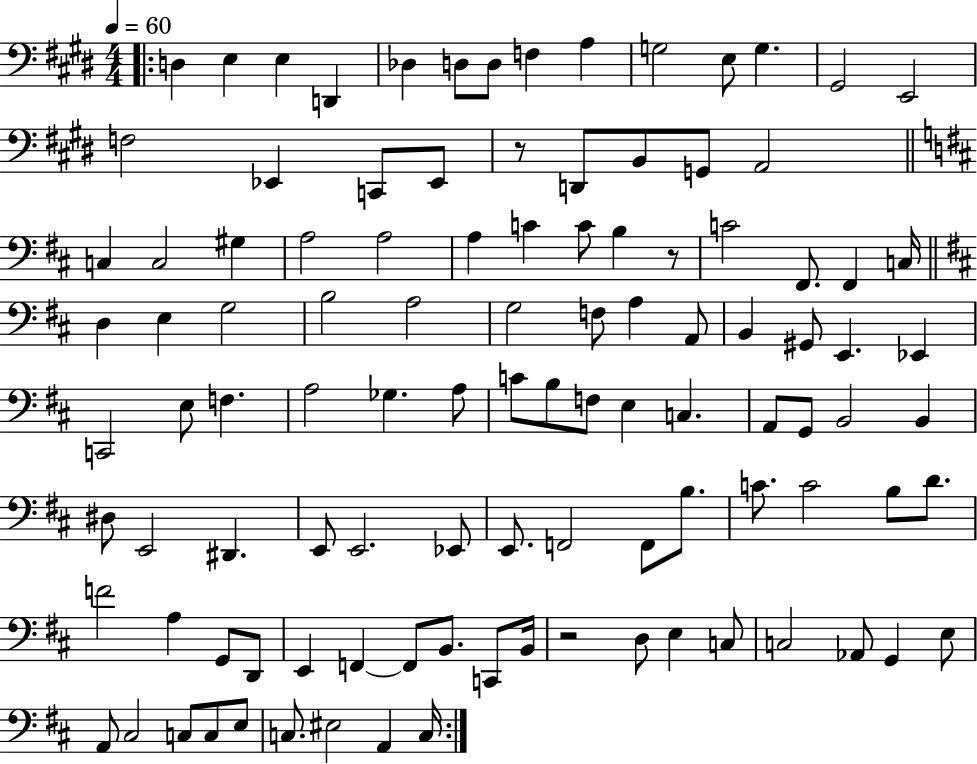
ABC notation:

X:1
T:
M:4/4
L:1/8
Q:1/4=60
K:E clef=bass
|: =D,2 E,2 E,2 =D,,2 | _D,2 =D, =D, =F,2 A,2 | =G,4 E, =G,3 | G,,4 E,,4 |
=F,4 _E,,2 =C,, _E,, | z =D,, B,, =G,, A,,4 ||
K:D clef=bass
=C,2 =C,4 ^G,2 | A,4 A,4 | A,2 =C2 =C B,2 z | =C4 F,,3/2 F,,2 =C,/2 ||
K:Bm clef=bass
D,2 E,2 G,4 | B,4 A,4 | G,4 =F, A,2 A,, | B,,2 ^G,, E,,3 _E,,2 |
=C,,4 E, =F,3 | A,4 _G,3 A, | =C B, =F, E,2 =C,3 | A,, G,, B,,4 B,,2 |
^D, E,,4 ^D,,3 | E,, E,,6 _E,, | E,,3/2 =F,,4 =F,, B,3/2 | =C3/2 =C4 B, D3/2 |
=F4 A,2 G,, D,, | E,,2 =F,,2- =F,, B,,3/2 =C,, B,,/2 | z4 D, E,2 =C, | =C,4 _A,, G,,2 E, |
A,, C,4 =C, =C, E, | =C,3/2 ^E,4 A,,2 =C,/2 :|